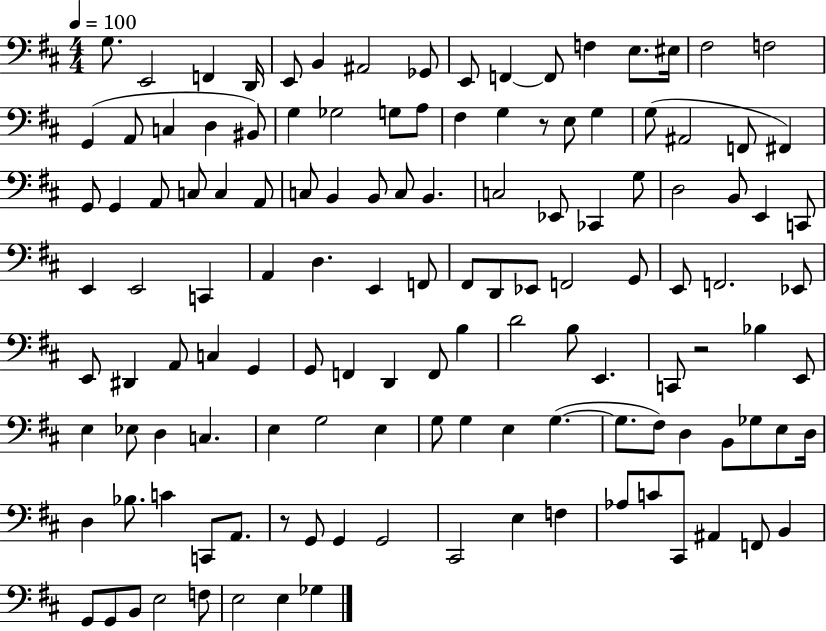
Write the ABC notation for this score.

X:1
T:
M:4/4
L:1/8
Q:1/4=100
K:D clef=bass
G,3/2 E,,4 =F,,2 D,,/2 | E,, B,,2 ^A,,4 _G,, | E,, =F,,2- =F,, =F,2 E,3/2 ^E,/2 | F,4 =F,4 |
(G,,2 A,, =C,2 D,2 ^B,,) | G,2 _G,4 =G, A, | F,2 G,2 z E, G,2 | (G, ^A,,4 =F,, ^F,,2) |
G,, G,,2 A,, =C, =C,2 A,, | =C, B,,2 B,, =C, B,,3 | =C,4 _E,, _C,,2 G, | D,4 B,, E,,2 =C,, |
E,,2 E,,4 =C,,2 | A,,2 D,3 E,,2 =F,, | F,, D,, _E,, =F,,4 G,, | E,, =F,,6 _E,, |
E,, ^D,,2 A,, =C,2 G,,2 | G,, =F,,2 D,,2 =F,, B,2 | D4 B, E,,3 | =C,, z4 _B,2 E,, |
E,2 _E, D,2 =C,3 | E,2 G,4 E,2 | G, G,2 E,2 (G,3- | G,3/2 F,) D,2 B,, _G, E, D,/2 |
D,2 _B,3/2 =C2 =C,, A,,3/2 | z G,, G,,2 G,,4 | C,,4 E,2 =F,2 | _A, =C ^C,, ^A,,2 =F,, B,,2 |
G,, G,, B,, E,4 =F, | E,4 E,2 _G,2 |]